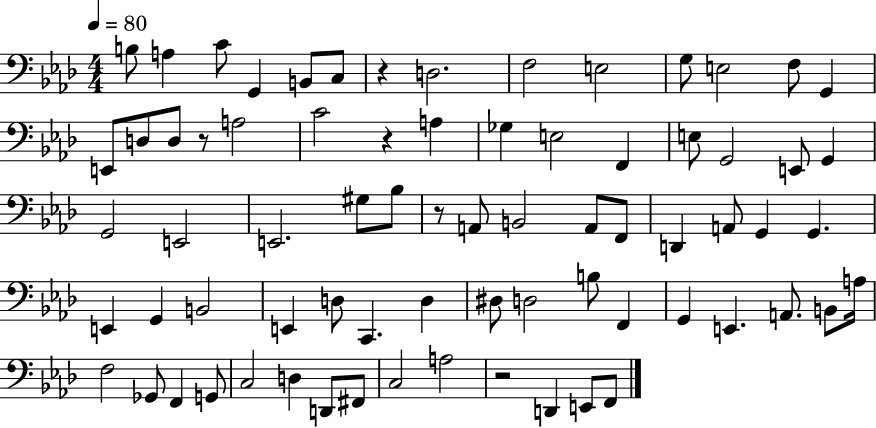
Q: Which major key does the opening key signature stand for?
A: Ab major